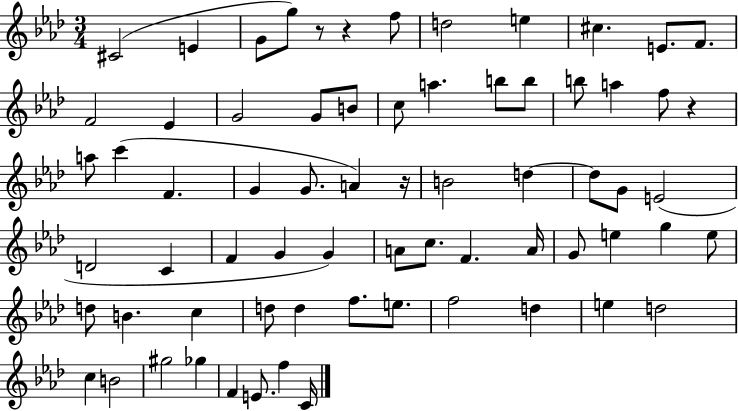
X:1
T:
M:3/4
L:1/8
K:Ab
(^C4 =E2 | G g) z z2 f | =d4 =e2 | ^c3 =E3/2 F3/2 |
F4 E2 | G4 G =B | c =a3 =b =b | =b =a2 f z2 |
=a (c'2 F3 | G2 G3/2 =A2) z/2 | =B4 =d2- | =d G (=E4 |
=D4 C2 | F2 G2 G2) | =A c3/2 F3 =A/2 | G =e2 g2 =e |
=d =B3 c2 | =d =d2 f3/2 =e3/2 | f4 =d2 | =e2 =d4 |
c2 =B4 | ^g4 _g2 | F2 =E3/2 f2 C/2 |]